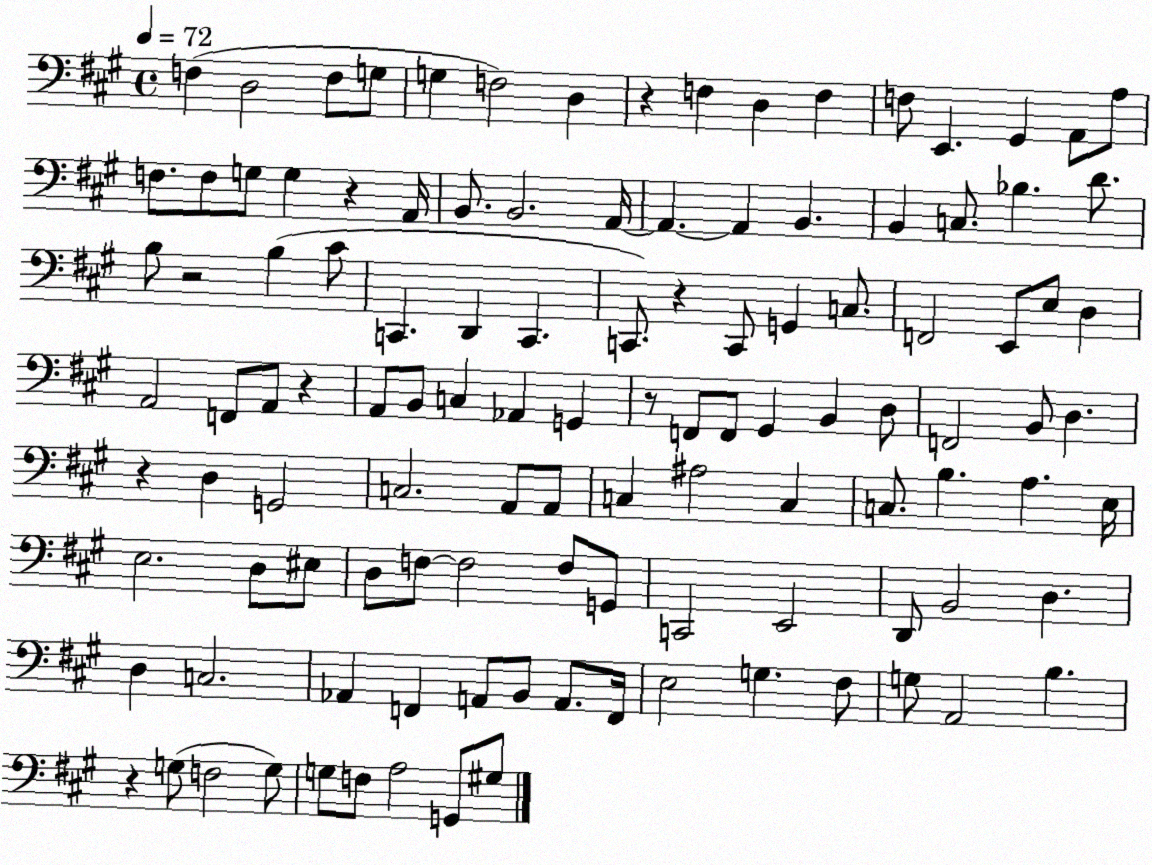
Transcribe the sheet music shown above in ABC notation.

X:1
T:
M:C
L:1/8
Q:1/4=72
K:A clef=bass
(=F,2 D,4 =F, =G, | =G,2 =F,4) D,2 | z2 =F,2 D,2 =F,2 | =F, E,,3 G,,2 A,, A, |
=F,3/2 =F, =G, =G,2 z2 A,,/2 | B,,3/2 B,,6 A,,/2- | A,,3- A,,2 B,,3 | B,,2 =C,3/2 _B,3 D3/2 |
B, z4 (B,2 C | =C,,3 D,,2 =C,,3 | =C,,3/2) z2 =C,, =G,,2 =C,3/2 | =F,,4 E,, E, D,2 |
A,,4 =F,, A,, z2 | A,, B,, =C,2 _A,,2 =G,,2 | z =F,, =F,, G,,2 B,,2 D, | =F,,4 B,, D,3 |
z2 D,2 =G,,4 | =C,6 A,, A,, | =C,2 ^A,4 =C,2 | =C,3/2 B,3 A,3 E,/2 |
E,6 D, ^E, | D, =F,- =F,4 =F, =G,, | =C,,4 E,,4 | D,, B,,4 D,3 |
D,2 =C,6 | _A,,2 =F,,2 =A,, B,, =A,,3/2 =F,,/2 | E,4 =G,3 F, | =G, A,,4 B,3 |
z2 (=G, =F,4 =G,) | =G, =F, A,4 =G,, ^G, |]